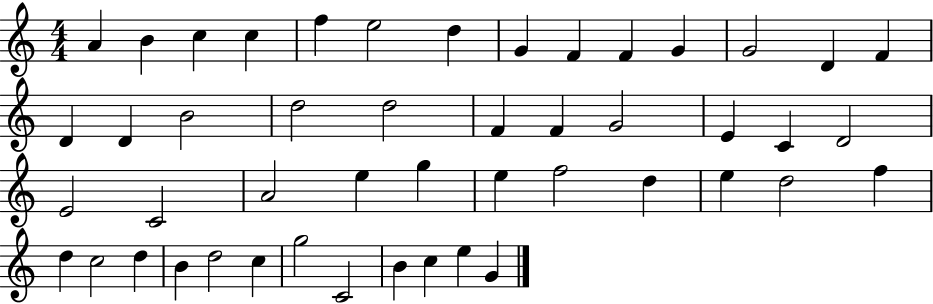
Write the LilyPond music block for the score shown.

{
  \clef treble
  \numericTimeSignature
  \time 4/4
  \key c \major
  a'4 b'4 c''4 c''4 | f''4 e''2 d''4 | g'4 f'4 f'4 g'4 | g'2 d'4 f'4 | \break d'4 d'4 b'2 | d''2 d''2 | f'4 f'4 g'2 | e'4 c'4 d'2 | \break e'2 c'2 | a'2 e''4 g''4 | e''4 f''2 d''4 | e''4 d''2 f''4 | \break d''4 c''2 d''4 | b'4 d''2 c''4 | g''2 c'2 | b'4 c''4 e''4 g'4 | \break \bar "|."
}